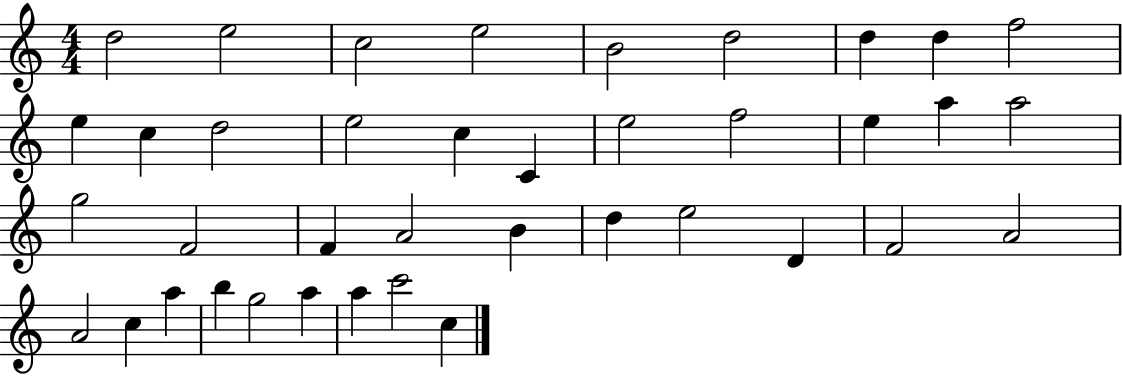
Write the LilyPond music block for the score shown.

{
  \clef treble
  \numericTimeSignature
  \time 4/4
  \key c \major
  d''2 e''2 | c''2 e''2 | b'2 d''2 | d''4 d''4 f''2 | \break e''4 c''4 d''2 | e''2 c''4 c'4 | e''2 f''2 | e''4 a''4 a''2 | \break g''2 f'2 | f'4 a'2 b'4 | d''4 e''2 d'4 | f'2 a'2 | \break a'2 c''4 a''4 | b''4 g''2 a''4 | a''4 c'''2 c''4 | \bar "|."
}